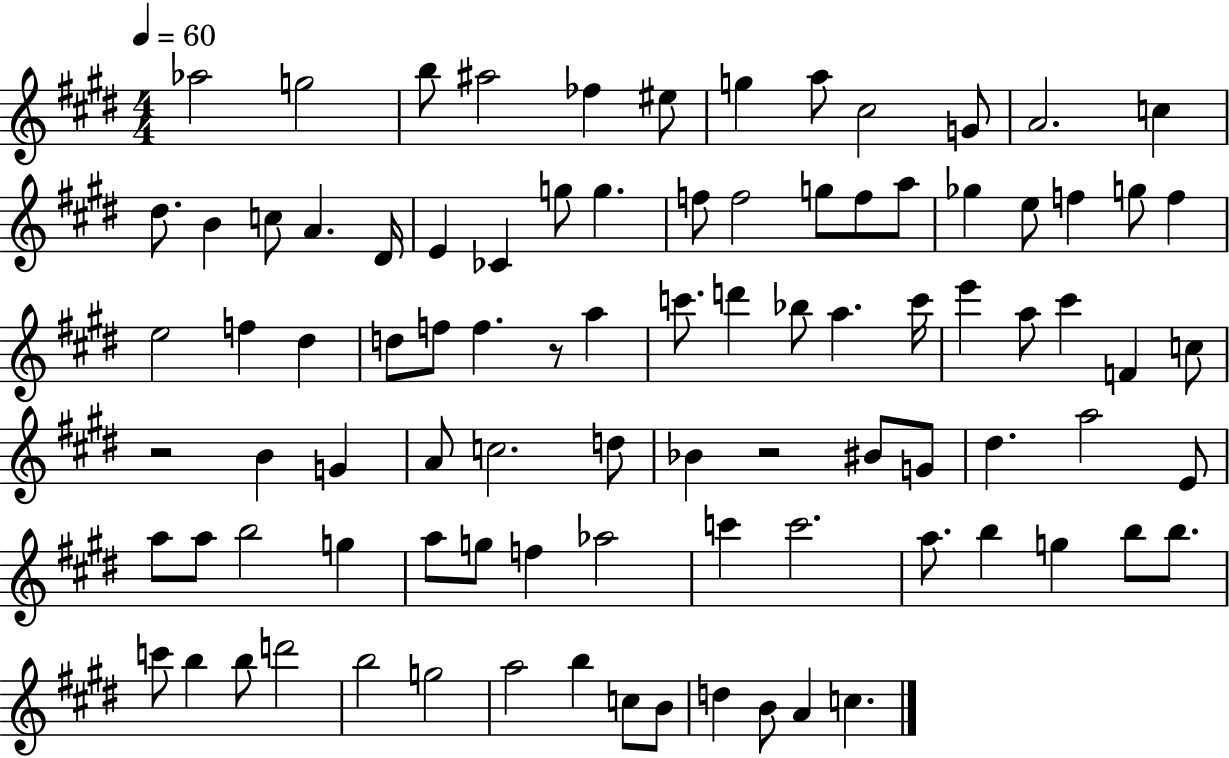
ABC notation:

X:1
T:
M:4/4
L:1/8
Q:1/4=60
K:E
_a4 =g4 | b ^a4 _f2 ^e | =g2 a c4 =G | A6 =c2 |
d3/2 B2 =c A3 D/2 | E2 _C2 =g =g3 | =f =f4 =g =f a | _g2 e =f2 =g =f2 |
e4 =f2 d2 | =d =f =f3 z a2 | =c'3/2 =d'2 _b a3 =c'/2 | e'2 a c'2 =F2 =c |
z4 B2 =G2 | A =c6 =d | _B2 z4 ^B =G | d3 a4 E |
a a b4 =g2 | a =g =f2 _a4 | =c'2 =c'6 | a3/2 b2 =g2 b b3/2 |
=c' b2 b =d'4 | b4 =g4 | a4 b2 =c B | =d2 B A2 =c3 |]